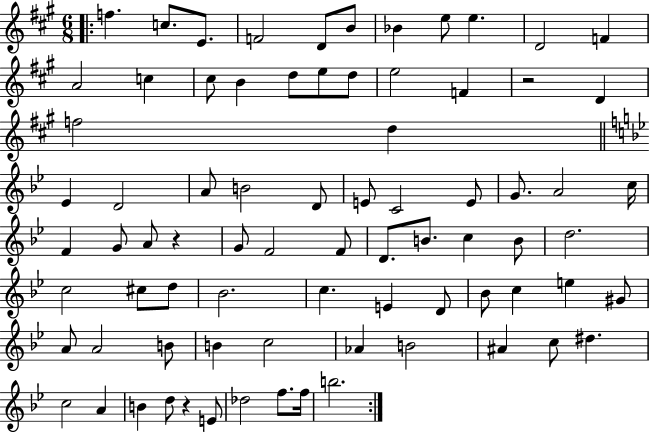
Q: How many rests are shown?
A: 3